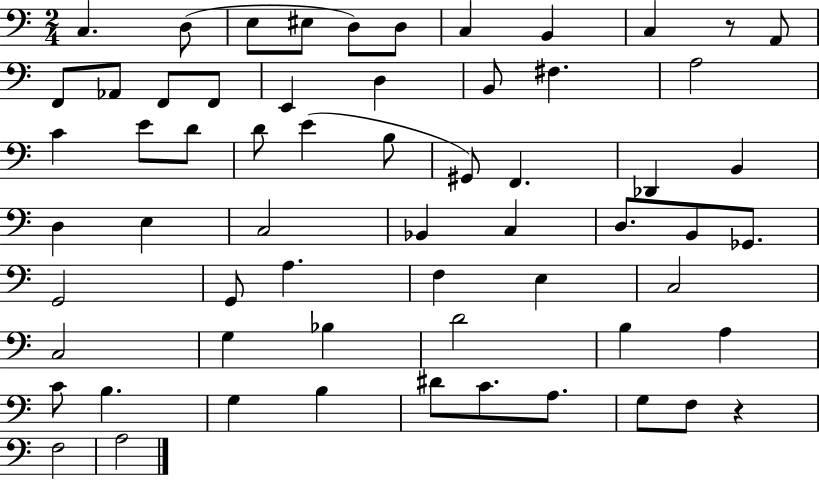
X:1
T:
M:2/4
L:1/8
K:C clef=bass
C,3 (D, | E, ^E, D,) D, | C,2 B,,2 | C,2 z A,, |
F,, _A,, F,, F,, | E,,2 D,2 | B,, ^F,3 | A,4 |
C2 E D | D (E2 B, | ^G,,) F,,3 | _D,,2 B,,2 |
D,2 E,2 | C,4 | _B,,2 C,2 | D,3/2 B,, _G,,3/2 |
G,,4 | G,, A,3 | F,2 E,2 | C,4 |
C,4 | G,2 _B,2 | D4 | B,2 A,2 |
C B,3 | G,2 B,2 | ^D C3/2 A,3/2 | G, F, z2 |
F,4 | A,4 |]